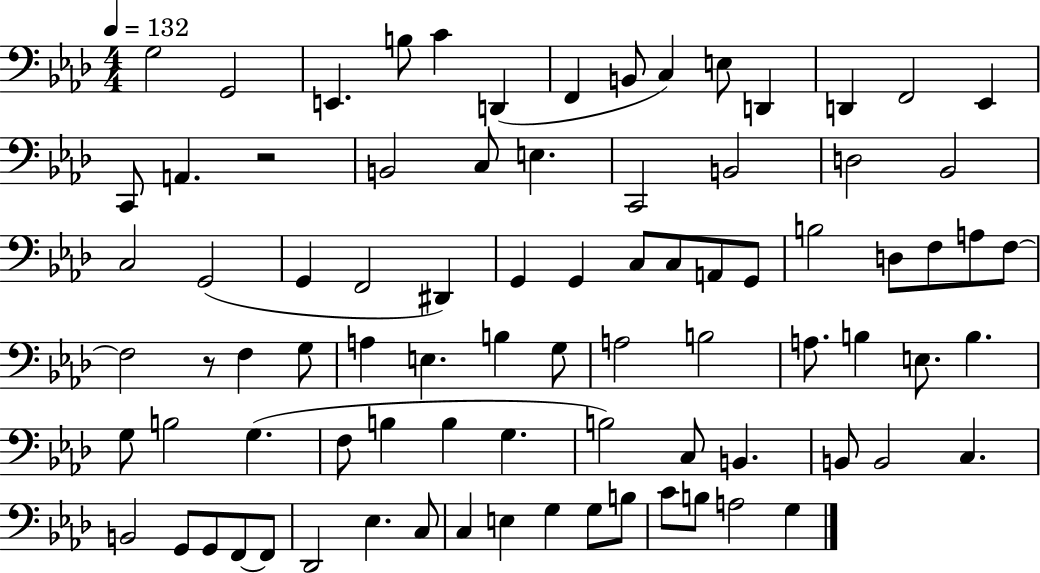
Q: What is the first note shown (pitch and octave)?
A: G3